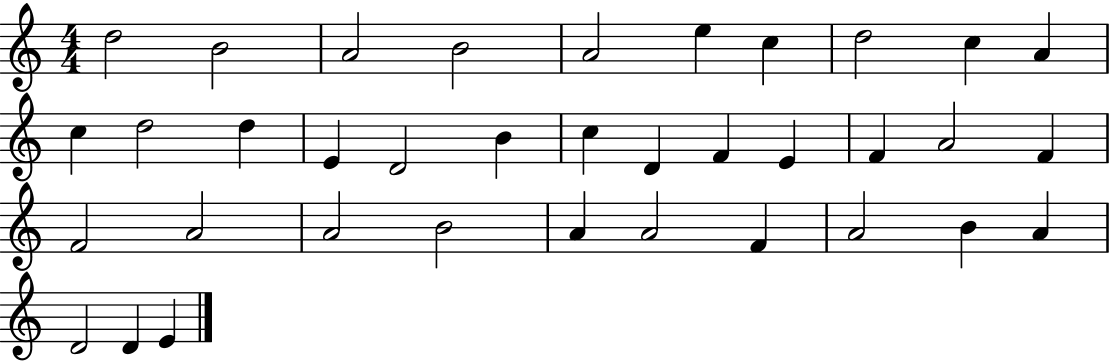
X:1
T:
M:4/4
L:1/8
K:C
d4 B4 | A4 B4 | A4 e2 c2 | d4 c2 A2 |
c2 d4 d2 | E2 D4 B2 | c2 D2 F2 E2 | F2 A4 F2 |
F4 A4 | A4 B4 | A2 A4 F2 | A4 B2 A2 |
D4 D2 E2 |]